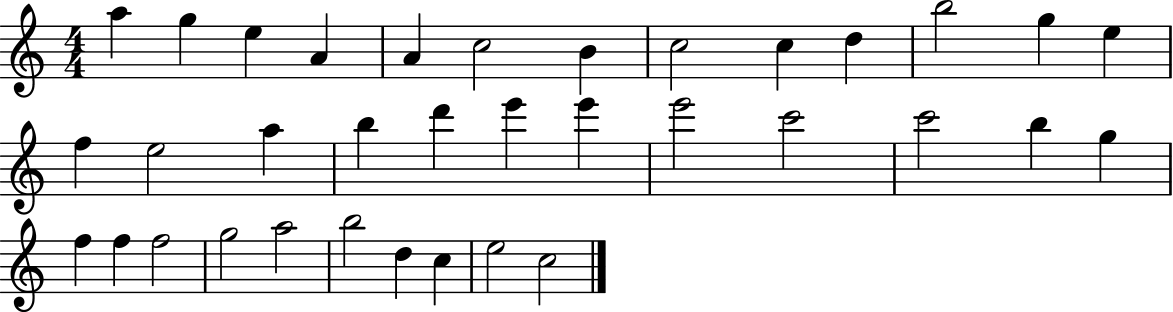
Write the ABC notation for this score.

X:1
T:
M:4/4
L:1/8
K:C
a2 g2 e2 A2 | A2 c4 B2 | c4 c2 d2 | b4 g2 e2 |
f2 e4 a2 | b2 d'2 e'2 e'2 | e'4 c'4 | c'4 b2 g2 |
f2 f2 f4 | g4 a4 | b4 d2 c2 | e4 c4 |]